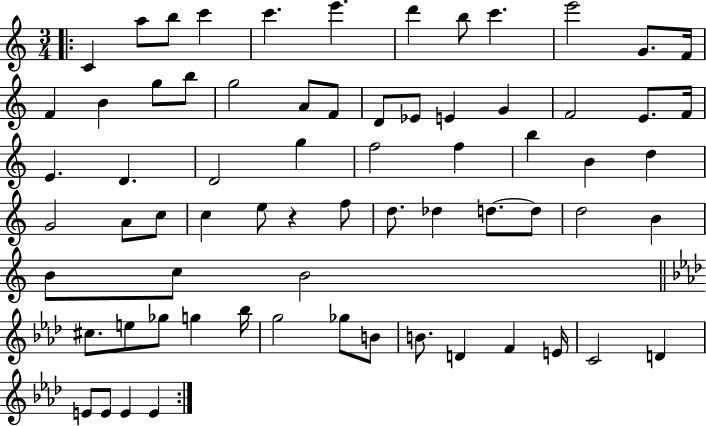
C4/q A5/e B5/e C6/q C6/q. E6/q. D6/q B5/e C6/q. E6/h G4/e. F4/s F4/q B4/q G5/e B5/e G5/h A4/e F4/e D4/e Eb4/e E4/q G4/q F4/h E4/e. F4/s E4/q. D4/q. D4/h G5/q F5/h F5/q B5/q B4/q D5/q G4/h A4/e C5/e C5/q E5/e R/q F5/e D5/e. Db5/q D5/e. D5/e D5/h B4/q B4/e C5/e B4/h C#5/e. E5/e Gb5/e G5/q Bb5/s G5/h Gb5/e B4/e B4/e. D4/q F4/q E4/s C4/h D4/q E4/e E4/e E4/q E4/q